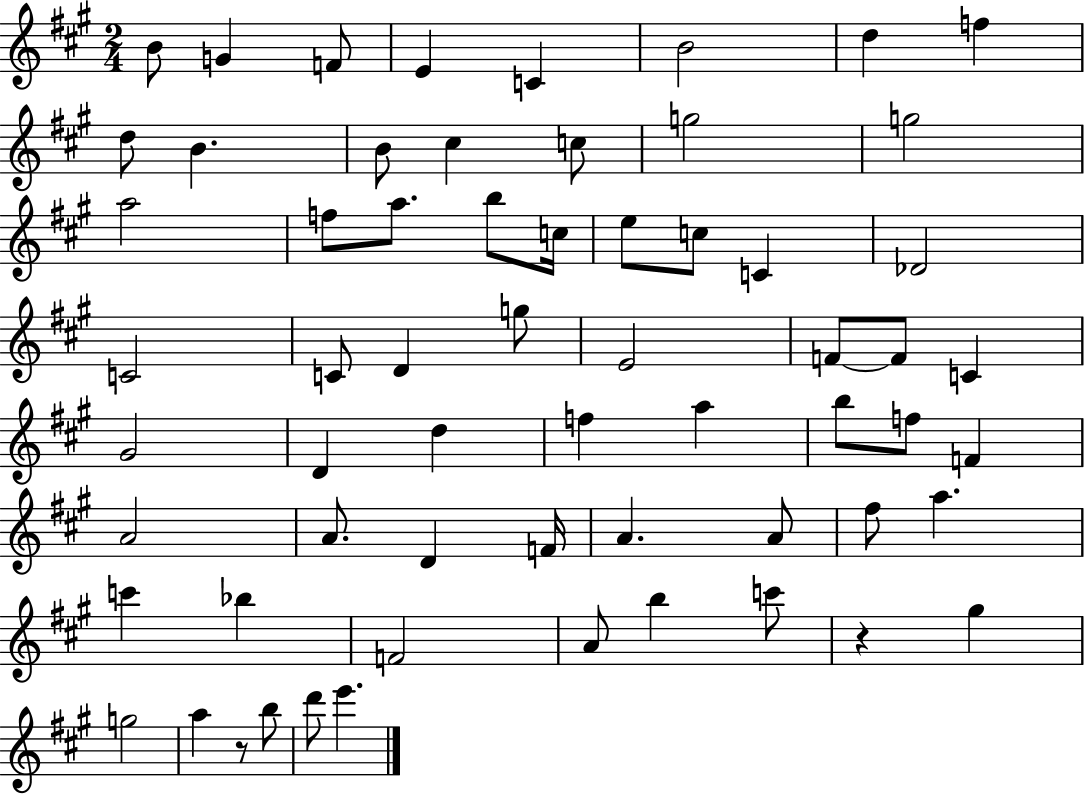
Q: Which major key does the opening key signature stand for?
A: A major